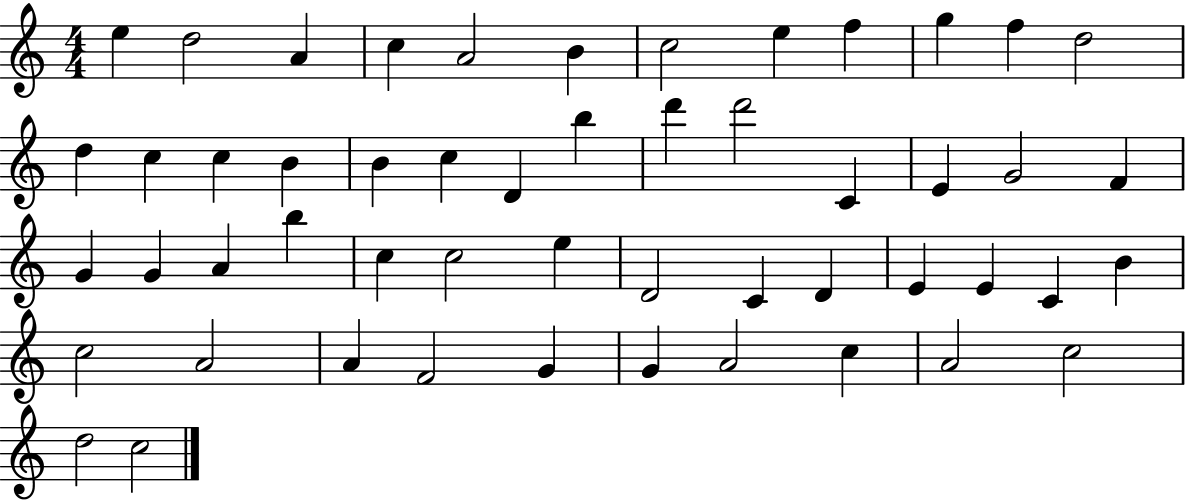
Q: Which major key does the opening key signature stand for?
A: C major